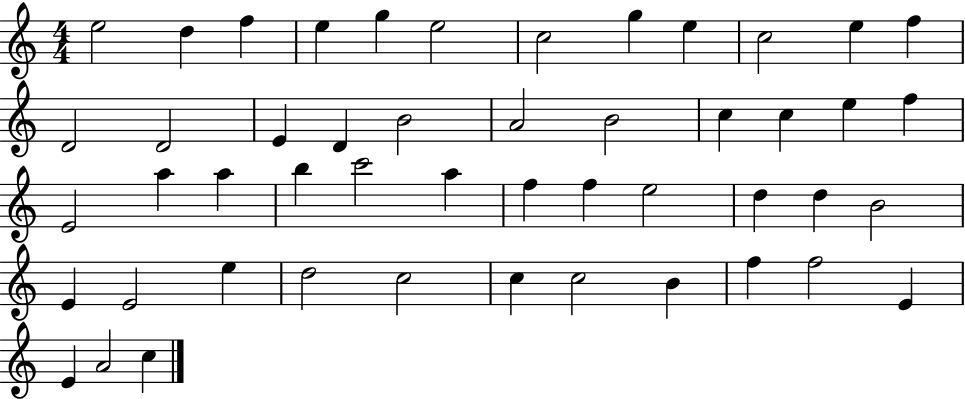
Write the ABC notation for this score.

X:1
T:
M:4/4
L:1/8
K:C
e4 d2 f2 | e2 g2 e4 | c4 g2 e2 | c4 e2 f2 |
D4 D4 | E2 D2 B4 | A4 B4 | c2 c2 e2 f2 |
E4 a2 a2 | b2 c'4 a2 | f2 f2 e4 | d2 d2 B4 |
E2 E4 e2 | d4 c4 | c2 c4 B2 | f2 f4 E2 |
E2 A4 c2 |]